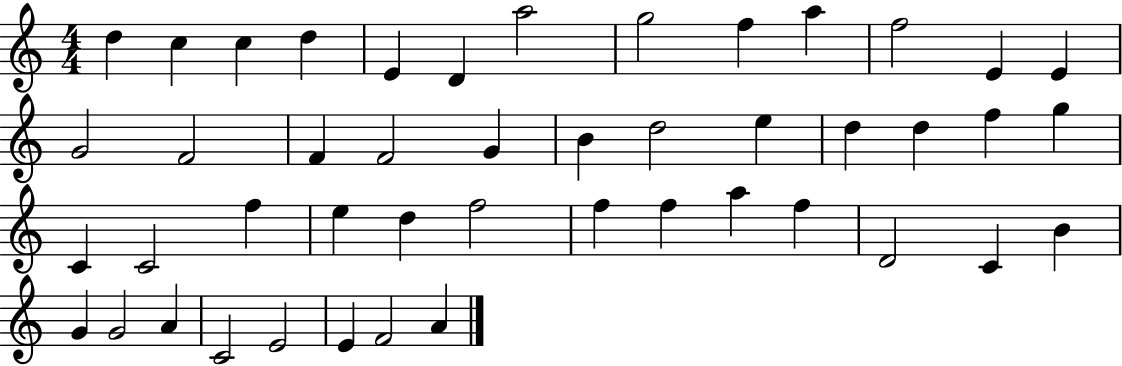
{
  \clef treble
  \numericTimeSignature
  \time 4/4
  \key c \major
  d''4 c''4 c''4 d''4 | e'4 d'4 a''2 | g''2 f''4 a''4 | f''2 e'4 e'4 | \break g'2 f'2 | f'4 f'2 g'4 | b'4 d''2 e''4 | d''4 d''4 f''4 g''4 | \break c'4 c'2 f''4 | e''4 d''4 f''2 | f''4 f''4 a''4 f''4 | d'2 c'4 b'4 | \break g'4 g'2 a'4 | c'2 e'2 | e'4 f'2 a'4 | \bar "|."
}